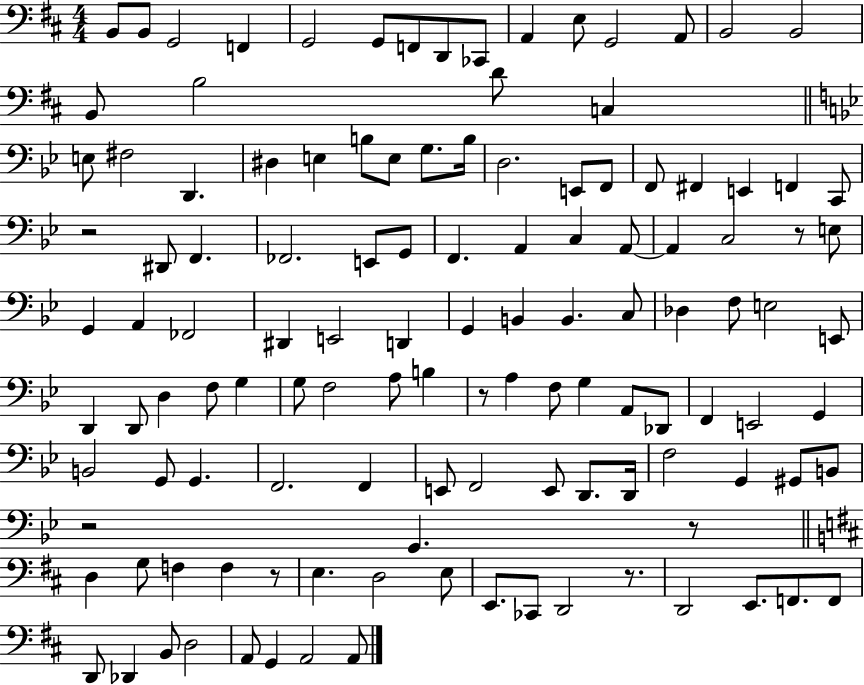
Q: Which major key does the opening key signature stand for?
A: D major